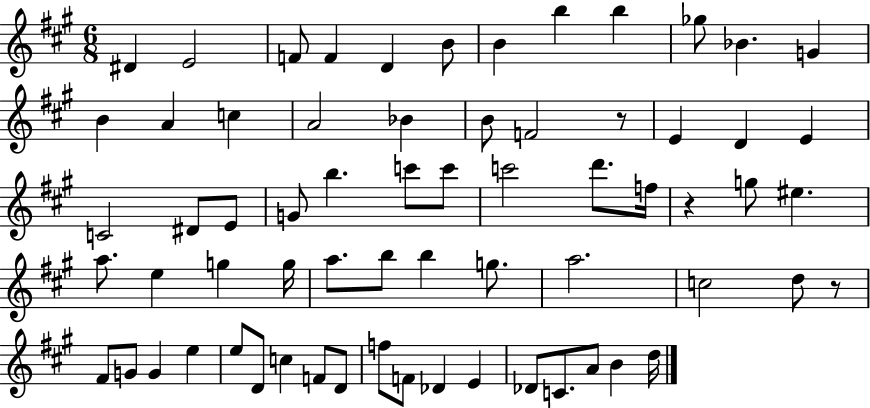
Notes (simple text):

D#4/q E4/h F4/e F4/q D4/q B4/e B4/q B5/q B5/q Gb5/e Bb4/q. G4/q B4/q A4/q C5/q A4/h Bb4/q B4/e F4/h R/e E4/q D4/q E4/q C4/h D#4/e E4/e G4/e B5/q. C6/e C6/e C6/h D6/e. F5/s R/q G5/e E#5/q. A5/e. E5/q G5/q G5/s A5/e. B5/e B5/q G5/e. A5/h. C5/h D5/e R/e F#4/e G4/e G4/q E5/q E5/e D4/e C5/q F4/e D4/e F5/e F4/e Db4/q E4/q Db4/e C4/e. A4/e B4/q D5/s